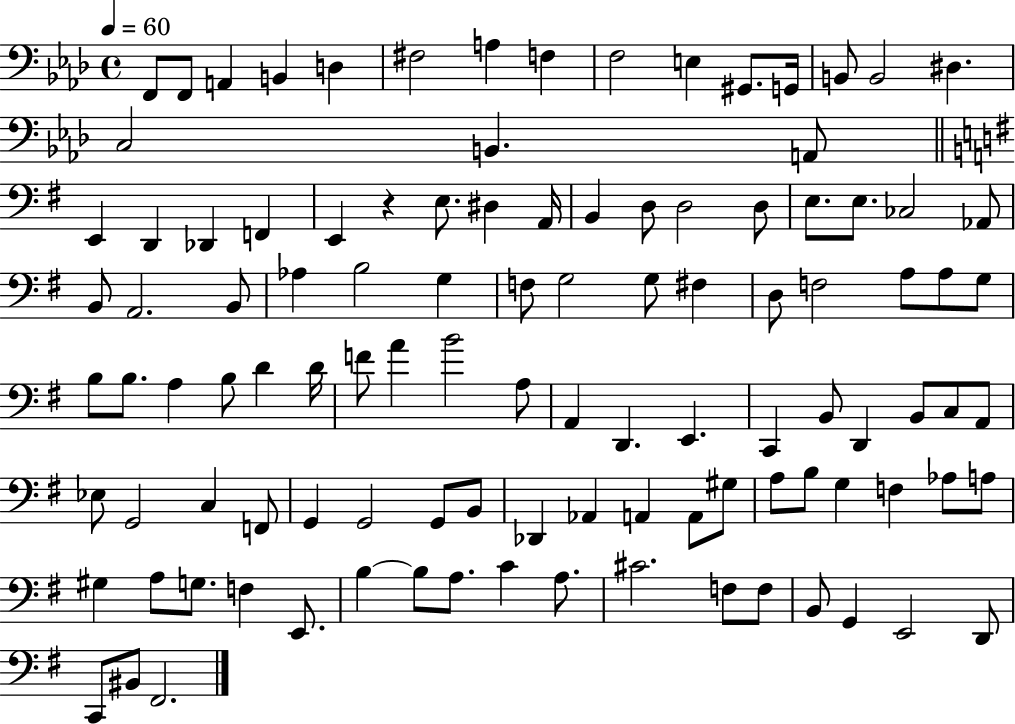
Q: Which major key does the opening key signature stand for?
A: Ab major